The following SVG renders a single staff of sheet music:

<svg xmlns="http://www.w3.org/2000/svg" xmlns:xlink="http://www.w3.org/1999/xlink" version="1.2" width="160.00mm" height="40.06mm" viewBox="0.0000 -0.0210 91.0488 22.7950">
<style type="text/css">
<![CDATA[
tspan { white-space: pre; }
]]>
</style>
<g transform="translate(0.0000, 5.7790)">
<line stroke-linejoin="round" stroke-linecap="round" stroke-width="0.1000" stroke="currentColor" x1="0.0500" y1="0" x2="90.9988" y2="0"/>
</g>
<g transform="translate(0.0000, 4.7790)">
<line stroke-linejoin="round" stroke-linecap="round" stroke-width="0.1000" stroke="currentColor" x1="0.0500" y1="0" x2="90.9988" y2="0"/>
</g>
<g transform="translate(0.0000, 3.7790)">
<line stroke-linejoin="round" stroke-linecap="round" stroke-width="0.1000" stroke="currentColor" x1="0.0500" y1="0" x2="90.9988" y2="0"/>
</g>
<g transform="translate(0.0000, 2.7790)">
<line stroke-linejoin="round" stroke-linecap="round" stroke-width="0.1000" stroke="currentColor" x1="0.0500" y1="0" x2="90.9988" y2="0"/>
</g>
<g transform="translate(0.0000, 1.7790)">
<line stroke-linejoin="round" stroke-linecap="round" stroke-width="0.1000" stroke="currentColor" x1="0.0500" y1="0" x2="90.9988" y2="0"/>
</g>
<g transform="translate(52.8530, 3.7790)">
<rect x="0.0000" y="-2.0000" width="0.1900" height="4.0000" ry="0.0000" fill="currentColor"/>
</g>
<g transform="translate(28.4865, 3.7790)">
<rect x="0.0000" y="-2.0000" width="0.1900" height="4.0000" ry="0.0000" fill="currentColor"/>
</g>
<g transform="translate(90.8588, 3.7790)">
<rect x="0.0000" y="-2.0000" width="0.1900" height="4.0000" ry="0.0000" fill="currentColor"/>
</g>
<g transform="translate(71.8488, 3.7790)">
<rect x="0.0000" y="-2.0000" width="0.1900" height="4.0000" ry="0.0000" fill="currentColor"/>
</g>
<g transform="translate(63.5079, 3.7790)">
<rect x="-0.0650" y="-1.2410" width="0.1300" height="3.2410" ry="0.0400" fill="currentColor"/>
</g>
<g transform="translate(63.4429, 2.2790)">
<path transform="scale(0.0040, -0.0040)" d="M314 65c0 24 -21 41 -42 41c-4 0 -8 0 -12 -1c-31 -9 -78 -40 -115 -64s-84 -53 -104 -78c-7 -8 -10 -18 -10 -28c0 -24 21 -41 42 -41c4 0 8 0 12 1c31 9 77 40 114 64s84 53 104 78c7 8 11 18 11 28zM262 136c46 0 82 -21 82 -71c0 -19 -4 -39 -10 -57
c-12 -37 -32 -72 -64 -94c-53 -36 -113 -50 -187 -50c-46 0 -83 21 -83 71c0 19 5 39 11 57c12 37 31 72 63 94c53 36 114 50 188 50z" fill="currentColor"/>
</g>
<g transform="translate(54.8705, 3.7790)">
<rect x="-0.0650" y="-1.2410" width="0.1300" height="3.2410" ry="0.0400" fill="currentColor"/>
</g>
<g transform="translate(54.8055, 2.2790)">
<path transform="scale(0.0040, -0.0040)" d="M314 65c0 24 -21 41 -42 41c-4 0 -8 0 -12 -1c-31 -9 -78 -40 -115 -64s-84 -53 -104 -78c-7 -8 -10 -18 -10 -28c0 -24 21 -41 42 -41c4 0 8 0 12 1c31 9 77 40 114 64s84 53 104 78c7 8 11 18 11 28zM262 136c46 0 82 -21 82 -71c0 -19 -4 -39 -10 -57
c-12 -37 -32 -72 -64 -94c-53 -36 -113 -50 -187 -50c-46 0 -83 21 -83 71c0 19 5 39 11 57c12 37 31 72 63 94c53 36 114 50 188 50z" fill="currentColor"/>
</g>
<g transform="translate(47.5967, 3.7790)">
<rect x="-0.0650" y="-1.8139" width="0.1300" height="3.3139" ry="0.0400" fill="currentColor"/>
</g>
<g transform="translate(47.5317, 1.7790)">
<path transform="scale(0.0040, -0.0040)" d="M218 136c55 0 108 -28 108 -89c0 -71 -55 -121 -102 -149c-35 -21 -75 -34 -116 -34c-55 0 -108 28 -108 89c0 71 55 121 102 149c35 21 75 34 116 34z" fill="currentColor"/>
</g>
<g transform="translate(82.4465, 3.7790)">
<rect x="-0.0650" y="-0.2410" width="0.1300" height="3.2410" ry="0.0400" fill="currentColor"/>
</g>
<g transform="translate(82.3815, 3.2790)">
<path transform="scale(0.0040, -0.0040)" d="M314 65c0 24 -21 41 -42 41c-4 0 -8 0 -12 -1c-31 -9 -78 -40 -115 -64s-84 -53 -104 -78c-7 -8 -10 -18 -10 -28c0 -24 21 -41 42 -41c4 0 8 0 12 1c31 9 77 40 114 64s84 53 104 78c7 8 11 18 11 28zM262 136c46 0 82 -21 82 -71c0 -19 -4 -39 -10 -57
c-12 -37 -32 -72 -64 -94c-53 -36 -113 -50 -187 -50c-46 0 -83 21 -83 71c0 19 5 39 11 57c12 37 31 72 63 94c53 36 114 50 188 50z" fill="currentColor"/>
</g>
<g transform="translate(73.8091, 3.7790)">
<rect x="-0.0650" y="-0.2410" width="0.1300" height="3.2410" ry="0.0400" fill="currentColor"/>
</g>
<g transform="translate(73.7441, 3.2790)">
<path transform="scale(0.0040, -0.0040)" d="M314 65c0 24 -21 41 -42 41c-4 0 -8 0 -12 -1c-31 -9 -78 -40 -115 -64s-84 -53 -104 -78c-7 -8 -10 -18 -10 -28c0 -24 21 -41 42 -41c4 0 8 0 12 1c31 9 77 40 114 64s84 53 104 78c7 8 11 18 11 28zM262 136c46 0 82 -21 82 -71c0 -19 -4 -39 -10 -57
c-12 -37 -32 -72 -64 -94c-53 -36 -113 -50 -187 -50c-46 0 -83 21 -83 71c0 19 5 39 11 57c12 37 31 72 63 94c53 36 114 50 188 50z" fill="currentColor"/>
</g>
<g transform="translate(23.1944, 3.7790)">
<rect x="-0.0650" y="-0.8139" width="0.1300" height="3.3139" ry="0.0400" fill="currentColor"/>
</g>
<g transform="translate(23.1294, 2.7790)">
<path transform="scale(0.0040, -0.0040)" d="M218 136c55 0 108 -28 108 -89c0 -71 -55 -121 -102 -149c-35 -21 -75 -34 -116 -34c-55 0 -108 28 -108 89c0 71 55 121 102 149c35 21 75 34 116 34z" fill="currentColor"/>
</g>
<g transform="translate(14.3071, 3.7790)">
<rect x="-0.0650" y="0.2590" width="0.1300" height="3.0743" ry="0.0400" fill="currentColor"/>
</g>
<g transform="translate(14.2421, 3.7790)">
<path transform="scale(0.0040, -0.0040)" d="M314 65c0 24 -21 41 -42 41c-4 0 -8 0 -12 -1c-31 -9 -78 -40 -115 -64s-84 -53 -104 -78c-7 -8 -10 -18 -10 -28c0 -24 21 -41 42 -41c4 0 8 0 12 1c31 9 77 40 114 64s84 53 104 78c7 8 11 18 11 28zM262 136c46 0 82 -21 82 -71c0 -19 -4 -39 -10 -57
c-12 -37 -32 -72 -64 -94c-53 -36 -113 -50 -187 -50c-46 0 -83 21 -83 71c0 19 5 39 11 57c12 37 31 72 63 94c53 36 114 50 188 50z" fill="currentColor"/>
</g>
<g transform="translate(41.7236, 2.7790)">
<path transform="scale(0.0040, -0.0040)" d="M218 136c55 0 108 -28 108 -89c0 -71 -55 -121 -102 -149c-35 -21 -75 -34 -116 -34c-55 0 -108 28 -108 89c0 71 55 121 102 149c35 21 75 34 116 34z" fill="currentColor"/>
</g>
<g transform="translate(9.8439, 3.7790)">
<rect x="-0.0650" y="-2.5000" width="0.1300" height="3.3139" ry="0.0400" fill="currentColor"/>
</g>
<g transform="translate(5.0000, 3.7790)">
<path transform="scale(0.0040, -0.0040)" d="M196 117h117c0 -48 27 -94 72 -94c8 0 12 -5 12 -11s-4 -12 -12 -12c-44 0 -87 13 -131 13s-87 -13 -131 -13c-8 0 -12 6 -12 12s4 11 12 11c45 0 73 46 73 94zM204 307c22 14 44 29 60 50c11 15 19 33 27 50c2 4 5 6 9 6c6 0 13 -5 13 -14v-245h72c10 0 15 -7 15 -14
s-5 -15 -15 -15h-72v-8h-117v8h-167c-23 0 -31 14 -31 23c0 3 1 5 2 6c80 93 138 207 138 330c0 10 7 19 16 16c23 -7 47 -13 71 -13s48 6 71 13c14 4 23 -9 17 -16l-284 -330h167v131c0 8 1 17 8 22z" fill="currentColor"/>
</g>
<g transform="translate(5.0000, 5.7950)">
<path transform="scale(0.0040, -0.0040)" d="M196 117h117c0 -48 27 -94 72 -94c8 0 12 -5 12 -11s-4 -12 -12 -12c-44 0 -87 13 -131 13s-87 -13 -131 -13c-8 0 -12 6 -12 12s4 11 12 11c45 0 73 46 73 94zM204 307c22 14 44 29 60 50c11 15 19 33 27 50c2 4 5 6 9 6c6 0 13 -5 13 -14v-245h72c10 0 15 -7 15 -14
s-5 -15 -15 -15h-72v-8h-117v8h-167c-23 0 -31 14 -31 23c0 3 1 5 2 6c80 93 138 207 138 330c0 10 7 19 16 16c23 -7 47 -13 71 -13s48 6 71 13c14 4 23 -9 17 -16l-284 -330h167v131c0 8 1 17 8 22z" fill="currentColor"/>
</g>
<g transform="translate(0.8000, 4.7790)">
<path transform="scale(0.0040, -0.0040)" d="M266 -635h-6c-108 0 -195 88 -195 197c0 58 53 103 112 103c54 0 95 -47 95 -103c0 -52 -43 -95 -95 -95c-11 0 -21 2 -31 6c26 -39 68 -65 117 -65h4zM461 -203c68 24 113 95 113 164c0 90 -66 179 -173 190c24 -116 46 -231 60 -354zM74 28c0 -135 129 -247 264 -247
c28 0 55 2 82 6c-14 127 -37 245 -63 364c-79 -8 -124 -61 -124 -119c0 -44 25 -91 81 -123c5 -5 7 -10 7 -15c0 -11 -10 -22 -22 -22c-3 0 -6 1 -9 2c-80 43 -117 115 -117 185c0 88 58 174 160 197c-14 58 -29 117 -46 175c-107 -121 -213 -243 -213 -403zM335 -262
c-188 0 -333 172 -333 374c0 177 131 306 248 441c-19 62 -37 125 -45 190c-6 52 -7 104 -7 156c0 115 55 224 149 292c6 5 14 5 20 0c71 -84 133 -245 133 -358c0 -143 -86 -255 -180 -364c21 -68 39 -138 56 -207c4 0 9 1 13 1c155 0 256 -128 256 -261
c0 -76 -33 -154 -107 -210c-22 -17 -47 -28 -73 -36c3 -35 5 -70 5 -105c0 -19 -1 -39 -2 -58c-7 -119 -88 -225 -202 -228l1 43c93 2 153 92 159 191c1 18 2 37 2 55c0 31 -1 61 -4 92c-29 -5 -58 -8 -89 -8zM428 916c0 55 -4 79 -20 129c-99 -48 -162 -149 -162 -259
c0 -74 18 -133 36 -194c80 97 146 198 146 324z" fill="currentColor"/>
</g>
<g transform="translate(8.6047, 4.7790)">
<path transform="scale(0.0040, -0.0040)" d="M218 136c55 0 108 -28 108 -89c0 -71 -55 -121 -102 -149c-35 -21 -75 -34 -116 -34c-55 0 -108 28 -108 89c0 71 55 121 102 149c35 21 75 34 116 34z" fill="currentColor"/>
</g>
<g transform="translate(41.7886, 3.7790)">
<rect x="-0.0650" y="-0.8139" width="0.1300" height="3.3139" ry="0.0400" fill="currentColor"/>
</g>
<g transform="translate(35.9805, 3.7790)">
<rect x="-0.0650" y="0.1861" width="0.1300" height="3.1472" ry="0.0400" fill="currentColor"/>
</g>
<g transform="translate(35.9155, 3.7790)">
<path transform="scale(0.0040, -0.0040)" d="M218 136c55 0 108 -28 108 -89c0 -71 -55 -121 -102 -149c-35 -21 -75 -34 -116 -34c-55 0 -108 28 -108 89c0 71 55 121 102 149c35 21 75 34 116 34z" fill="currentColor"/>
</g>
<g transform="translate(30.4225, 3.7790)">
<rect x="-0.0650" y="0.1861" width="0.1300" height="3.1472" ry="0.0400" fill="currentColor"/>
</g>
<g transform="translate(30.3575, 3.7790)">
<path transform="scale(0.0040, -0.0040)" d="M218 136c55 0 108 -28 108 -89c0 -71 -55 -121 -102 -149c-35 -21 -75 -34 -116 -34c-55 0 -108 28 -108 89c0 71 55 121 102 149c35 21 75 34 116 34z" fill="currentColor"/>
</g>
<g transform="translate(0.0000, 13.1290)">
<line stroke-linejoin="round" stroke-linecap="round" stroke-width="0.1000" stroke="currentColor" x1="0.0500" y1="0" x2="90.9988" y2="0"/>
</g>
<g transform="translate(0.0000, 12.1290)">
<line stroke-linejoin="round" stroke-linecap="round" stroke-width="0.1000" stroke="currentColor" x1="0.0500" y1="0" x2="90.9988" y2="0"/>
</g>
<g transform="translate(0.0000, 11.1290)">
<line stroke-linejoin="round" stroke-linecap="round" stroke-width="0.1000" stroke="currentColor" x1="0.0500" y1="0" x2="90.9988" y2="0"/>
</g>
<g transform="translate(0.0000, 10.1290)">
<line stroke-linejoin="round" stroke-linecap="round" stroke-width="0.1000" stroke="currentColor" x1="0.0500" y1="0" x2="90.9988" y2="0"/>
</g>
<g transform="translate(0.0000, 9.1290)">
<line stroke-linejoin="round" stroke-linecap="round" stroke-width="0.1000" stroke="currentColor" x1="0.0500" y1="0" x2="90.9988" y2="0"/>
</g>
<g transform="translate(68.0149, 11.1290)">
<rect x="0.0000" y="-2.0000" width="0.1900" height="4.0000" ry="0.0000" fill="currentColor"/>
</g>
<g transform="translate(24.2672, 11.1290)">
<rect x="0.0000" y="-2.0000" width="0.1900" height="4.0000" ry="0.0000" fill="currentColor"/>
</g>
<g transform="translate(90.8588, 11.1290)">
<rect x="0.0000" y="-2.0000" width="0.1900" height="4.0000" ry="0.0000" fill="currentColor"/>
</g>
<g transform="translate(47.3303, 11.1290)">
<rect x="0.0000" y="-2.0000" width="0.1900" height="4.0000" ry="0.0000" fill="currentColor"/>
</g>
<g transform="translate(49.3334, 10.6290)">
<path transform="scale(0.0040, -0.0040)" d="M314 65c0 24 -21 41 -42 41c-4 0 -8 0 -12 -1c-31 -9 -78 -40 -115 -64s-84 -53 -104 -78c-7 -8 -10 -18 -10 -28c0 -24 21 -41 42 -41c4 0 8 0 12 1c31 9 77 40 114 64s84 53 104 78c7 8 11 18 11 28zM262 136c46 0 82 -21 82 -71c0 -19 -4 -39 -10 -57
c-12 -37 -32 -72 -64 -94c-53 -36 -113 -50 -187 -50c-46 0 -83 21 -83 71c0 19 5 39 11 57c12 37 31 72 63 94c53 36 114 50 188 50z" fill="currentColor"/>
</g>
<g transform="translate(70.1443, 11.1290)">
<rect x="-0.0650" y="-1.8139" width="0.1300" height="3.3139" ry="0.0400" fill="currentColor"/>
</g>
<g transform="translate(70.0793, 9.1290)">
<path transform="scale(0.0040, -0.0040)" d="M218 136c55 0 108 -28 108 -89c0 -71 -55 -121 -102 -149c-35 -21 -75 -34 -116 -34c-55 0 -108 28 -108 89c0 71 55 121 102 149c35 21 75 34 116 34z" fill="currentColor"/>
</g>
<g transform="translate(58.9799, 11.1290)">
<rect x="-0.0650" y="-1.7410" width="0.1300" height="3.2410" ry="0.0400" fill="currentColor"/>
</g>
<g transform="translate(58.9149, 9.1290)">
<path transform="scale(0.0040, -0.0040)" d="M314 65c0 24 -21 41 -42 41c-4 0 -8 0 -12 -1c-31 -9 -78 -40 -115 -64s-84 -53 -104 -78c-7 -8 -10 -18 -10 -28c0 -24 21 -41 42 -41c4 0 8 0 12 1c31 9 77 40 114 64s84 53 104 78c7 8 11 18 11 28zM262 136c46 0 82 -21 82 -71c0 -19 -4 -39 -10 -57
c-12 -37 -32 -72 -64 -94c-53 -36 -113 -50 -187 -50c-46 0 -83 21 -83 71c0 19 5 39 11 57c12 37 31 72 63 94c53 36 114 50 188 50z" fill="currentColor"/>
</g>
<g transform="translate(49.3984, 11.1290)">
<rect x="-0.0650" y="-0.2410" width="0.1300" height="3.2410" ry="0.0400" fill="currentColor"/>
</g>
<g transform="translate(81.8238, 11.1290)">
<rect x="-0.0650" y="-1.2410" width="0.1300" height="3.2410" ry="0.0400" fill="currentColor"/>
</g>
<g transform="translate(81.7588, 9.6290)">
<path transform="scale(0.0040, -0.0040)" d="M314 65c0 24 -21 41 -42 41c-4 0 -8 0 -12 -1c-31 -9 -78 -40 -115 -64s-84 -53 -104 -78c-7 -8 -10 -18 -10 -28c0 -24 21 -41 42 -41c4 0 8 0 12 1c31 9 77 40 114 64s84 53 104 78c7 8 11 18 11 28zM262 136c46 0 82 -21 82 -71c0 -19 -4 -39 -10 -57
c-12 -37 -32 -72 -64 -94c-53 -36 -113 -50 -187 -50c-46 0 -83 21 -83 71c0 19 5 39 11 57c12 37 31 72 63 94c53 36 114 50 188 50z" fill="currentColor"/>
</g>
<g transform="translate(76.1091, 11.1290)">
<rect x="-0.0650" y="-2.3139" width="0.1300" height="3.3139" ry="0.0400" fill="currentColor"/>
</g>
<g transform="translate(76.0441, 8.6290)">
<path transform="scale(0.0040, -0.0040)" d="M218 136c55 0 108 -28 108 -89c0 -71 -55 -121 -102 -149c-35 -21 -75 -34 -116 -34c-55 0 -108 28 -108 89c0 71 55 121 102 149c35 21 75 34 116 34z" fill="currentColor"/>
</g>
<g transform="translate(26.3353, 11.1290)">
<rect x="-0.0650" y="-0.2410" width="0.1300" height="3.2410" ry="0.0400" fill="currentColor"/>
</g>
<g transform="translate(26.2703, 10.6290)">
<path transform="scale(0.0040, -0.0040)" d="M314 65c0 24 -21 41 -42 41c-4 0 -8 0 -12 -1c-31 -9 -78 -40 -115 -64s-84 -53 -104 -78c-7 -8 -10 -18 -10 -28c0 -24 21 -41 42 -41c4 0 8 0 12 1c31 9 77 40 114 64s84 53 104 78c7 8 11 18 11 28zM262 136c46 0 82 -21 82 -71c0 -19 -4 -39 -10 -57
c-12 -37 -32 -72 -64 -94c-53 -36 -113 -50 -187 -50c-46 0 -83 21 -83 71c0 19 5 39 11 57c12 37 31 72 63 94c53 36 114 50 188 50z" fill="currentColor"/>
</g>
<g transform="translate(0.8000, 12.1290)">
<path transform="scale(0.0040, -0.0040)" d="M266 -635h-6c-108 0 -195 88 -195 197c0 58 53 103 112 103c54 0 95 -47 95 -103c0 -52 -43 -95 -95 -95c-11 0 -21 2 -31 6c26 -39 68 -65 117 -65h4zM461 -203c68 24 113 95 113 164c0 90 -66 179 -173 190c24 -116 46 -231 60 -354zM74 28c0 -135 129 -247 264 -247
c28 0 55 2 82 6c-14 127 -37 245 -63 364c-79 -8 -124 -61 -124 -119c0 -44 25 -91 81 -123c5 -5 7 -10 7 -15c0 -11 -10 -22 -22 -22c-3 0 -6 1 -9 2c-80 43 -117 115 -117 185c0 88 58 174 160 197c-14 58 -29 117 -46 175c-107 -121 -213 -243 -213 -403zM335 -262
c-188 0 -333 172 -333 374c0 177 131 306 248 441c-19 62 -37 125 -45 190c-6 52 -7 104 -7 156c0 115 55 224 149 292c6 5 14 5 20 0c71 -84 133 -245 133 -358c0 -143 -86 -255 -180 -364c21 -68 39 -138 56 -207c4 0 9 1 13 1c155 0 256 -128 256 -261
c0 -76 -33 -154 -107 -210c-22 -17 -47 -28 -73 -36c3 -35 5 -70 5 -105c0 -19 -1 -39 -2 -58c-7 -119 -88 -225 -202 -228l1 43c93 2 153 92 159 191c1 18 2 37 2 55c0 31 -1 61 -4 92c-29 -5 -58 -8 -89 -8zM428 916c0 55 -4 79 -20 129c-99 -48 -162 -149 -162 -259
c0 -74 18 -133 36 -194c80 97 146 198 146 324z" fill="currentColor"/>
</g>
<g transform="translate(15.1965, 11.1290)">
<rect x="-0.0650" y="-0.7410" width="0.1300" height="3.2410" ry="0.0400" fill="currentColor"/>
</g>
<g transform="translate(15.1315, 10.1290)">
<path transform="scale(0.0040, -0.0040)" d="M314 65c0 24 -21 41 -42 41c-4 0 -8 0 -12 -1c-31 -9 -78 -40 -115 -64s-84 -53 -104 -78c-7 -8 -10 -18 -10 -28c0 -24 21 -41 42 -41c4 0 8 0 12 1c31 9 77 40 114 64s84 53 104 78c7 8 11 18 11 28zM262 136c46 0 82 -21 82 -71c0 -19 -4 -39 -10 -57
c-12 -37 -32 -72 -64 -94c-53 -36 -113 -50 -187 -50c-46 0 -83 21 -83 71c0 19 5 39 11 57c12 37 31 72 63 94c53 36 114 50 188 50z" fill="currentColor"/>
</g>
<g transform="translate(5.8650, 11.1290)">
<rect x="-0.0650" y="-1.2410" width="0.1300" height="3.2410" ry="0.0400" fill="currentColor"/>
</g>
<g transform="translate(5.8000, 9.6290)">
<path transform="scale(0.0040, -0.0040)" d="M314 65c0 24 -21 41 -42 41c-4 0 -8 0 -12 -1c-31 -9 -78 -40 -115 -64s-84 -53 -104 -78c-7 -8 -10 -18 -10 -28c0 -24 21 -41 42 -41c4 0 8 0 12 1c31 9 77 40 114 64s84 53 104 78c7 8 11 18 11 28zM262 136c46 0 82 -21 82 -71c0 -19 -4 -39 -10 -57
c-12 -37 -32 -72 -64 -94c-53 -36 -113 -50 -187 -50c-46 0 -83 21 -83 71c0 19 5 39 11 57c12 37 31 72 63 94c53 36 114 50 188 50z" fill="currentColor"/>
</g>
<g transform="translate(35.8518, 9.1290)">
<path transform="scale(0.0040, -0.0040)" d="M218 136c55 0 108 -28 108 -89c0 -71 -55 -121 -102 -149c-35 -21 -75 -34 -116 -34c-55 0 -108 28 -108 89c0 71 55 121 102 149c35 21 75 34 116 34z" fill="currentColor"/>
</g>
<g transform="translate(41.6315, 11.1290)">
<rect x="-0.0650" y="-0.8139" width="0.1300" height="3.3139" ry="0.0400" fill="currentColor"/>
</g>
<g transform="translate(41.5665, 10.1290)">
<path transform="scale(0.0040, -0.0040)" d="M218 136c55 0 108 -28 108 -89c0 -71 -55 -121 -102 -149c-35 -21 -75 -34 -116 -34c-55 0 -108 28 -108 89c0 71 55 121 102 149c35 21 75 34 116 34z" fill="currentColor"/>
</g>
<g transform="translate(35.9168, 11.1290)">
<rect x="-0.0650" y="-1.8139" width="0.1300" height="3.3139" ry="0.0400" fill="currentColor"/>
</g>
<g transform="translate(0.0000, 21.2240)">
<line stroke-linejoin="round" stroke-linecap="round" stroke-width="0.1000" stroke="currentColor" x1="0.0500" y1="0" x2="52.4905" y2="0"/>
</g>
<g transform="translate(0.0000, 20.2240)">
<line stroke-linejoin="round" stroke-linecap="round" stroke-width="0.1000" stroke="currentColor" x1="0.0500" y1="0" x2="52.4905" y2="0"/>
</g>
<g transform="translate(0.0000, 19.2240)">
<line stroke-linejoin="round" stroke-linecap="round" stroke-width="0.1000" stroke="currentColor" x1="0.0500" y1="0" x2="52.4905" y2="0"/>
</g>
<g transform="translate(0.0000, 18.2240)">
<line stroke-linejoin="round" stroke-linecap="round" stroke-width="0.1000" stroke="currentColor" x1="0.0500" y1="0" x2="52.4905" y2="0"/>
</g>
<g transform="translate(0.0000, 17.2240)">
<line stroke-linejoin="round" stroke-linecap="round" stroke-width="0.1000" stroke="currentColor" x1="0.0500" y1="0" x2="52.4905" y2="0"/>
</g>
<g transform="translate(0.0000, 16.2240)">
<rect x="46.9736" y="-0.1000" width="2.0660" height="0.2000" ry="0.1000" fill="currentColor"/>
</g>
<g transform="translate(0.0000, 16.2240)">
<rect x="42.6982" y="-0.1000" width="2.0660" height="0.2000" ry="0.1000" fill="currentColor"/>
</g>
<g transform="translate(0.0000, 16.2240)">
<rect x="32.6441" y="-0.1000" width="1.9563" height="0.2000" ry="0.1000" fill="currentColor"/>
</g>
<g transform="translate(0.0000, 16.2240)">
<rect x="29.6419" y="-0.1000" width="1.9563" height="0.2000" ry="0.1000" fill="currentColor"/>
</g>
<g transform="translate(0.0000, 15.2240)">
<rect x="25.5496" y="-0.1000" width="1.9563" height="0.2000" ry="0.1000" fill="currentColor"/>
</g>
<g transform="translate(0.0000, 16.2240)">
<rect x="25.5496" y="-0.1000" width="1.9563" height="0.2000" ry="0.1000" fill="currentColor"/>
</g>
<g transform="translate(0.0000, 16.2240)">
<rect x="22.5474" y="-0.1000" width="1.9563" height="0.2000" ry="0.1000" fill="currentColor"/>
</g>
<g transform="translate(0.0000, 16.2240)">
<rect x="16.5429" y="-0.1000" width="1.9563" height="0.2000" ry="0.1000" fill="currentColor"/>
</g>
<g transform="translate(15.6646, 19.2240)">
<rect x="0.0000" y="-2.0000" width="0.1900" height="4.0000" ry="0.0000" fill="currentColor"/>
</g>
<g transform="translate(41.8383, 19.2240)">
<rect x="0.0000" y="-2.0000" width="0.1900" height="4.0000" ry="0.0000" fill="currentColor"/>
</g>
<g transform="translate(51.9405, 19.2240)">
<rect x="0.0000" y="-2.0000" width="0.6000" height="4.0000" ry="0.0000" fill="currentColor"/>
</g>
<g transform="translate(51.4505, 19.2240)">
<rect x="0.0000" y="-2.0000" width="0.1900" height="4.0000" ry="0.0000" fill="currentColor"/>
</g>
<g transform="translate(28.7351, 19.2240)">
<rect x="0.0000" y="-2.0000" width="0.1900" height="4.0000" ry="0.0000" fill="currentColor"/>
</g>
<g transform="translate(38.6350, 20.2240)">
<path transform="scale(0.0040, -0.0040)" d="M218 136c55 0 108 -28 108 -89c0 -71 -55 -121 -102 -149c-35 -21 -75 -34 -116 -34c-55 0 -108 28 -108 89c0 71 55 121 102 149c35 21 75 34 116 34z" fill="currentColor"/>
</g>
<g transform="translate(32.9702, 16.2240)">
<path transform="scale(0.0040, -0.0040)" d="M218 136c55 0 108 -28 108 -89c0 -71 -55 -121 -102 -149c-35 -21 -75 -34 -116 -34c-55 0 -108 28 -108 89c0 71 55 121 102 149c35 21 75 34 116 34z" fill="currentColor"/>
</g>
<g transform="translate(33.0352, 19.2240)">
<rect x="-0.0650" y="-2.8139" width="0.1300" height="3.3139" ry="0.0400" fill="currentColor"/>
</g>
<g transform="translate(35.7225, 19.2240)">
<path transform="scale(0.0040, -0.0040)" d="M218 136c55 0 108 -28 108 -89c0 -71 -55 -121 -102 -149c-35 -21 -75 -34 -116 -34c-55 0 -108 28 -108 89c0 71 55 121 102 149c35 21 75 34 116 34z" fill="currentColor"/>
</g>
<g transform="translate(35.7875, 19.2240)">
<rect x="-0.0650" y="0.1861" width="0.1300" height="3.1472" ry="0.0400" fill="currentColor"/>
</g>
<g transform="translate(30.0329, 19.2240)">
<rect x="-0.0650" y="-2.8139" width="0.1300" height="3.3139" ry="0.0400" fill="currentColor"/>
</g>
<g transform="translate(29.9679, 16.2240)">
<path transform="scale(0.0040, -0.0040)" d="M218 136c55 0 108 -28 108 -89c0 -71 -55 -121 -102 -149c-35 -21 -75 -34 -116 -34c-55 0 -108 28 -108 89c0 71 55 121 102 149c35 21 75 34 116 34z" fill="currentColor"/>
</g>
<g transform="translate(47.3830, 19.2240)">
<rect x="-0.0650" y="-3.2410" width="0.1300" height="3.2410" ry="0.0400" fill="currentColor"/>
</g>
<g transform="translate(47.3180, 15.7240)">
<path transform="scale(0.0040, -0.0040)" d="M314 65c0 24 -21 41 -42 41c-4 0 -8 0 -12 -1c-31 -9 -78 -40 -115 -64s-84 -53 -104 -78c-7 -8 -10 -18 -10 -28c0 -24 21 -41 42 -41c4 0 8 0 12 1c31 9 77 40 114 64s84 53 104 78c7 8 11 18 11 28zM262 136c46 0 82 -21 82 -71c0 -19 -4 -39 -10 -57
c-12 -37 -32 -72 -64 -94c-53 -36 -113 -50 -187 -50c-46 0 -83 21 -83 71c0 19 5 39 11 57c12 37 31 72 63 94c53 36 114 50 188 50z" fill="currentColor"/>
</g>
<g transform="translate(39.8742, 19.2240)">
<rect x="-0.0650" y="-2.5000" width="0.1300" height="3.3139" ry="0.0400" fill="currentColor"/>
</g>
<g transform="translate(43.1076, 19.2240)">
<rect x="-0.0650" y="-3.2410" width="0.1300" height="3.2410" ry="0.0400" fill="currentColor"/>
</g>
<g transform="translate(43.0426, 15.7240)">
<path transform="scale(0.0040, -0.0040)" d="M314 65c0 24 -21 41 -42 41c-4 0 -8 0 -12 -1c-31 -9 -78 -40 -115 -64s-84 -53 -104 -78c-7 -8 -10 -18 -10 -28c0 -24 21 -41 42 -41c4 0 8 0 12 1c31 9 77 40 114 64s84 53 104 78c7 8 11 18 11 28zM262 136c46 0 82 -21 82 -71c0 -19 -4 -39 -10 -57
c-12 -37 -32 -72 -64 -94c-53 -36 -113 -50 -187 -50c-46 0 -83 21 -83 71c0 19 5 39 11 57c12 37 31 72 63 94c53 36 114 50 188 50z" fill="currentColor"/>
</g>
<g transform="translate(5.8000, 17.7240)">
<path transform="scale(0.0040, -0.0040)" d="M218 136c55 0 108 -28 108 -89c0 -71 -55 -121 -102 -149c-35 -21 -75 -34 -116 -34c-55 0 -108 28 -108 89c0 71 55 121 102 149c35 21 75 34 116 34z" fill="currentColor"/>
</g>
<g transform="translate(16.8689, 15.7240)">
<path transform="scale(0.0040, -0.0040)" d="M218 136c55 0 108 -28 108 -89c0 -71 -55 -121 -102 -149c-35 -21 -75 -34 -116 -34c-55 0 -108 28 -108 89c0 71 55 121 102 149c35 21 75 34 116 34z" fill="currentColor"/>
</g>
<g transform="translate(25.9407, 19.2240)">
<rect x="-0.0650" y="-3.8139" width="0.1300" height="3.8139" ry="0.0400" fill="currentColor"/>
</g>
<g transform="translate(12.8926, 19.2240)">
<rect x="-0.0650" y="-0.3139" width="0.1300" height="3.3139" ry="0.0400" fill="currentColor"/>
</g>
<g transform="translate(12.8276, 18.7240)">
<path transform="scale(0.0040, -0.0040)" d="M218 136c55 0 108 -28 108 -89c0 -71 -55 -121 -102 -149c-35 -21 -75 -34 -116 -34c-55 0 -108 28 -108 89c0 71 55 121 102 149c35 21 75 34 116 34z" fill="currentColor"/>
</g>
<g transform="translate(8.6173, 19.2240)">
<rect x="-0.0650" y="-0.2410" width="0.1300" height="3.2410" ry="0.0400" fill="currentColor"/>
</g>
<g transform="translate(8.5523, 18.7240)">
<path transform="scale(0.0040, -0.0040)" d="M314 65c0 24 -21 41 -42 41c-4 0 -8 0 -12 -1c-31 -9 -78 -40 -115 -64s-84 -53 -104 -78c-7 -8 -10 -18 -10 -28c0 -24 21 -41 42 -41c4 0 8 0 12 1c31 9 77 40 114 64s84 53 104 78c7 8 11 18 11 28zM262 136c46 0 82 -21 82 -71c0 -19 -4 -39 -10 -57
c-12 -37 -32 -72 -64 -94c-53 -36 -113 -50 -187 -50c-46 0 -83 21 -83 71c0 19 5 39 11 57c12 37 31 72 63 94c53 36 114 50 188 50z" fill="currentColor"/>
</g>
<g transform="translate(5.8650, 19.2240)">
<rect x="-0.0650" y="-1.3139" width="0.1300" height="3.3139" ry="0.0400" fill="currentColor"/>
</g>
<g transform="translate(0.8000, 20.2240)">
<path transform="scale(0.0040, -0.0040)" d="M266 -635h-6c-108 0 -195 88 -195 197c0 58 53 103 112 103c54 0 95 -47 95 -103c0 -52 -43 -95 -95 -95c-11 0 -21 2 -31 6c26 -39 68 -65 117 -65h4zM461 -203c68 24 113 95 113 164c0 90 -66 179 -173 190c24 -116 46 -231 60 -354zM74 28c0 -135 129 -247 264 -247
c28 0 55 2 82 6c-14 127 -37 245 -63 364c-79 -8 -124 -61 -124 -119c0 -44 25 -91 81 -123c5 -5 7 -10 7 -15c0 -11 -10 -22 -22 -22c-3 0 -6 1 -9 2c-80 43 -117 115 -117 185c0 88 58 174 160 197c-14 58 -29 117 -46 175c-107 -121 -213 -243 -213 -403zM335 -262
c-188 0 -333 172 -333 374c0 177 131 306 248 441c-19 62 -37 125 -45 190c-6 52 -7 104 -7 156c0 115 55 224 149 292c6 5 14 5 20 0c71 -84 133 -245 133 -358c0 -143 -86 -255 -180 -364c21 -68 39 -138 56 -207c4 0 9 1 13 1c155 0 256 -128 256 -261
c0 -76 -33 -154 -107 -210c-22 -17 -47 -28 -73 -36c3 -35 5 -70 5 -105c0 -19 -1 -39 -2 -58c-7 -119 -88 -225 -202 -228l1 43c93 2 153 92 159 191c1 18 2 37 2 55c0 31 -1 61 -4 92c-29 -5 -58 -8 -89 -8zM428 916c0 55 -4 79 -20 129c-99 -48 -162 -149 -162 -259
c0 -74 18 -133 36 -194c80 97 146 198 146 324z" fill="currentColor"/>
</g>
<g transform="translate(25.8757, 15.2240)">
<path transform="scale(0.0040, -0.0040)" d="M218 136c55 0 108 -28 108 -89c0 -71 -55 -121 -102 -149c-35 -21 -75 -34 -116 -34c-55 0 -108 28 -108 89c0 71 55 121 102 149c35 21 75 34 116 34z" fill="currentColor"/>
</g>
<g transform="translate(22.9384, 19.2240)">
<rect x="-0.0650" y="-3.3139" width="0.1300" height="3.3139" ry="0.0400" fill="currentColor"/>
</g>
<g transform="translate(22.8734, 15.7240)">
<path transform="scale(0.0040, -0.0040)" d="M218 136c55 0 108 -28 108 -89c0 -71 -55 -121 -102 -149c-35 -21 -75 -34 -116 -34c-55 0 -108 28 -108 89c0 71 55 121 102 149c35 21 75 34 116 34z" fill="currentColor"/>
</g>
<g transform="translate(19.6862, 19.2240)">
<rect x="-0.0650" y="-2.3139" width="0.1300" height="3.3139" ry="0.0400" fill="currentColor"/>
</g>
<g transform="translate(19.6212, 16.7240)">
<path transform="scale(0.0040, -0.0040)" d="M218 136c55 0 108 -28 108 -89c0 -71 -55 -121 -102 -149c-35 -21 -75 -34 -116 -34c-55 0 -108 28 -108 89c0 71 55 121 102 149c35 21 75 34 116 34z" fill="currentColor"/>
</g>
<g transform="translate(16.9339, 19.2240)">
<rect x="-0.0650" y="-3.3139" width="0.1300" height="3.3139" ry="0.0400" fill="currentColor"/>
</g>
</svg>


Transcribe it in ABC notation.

X:1
T:
M:4/4
L:1/8
K:C
G2 B4 d2 | B2 B2 d2 f2 | e4 e4 | c4 c4 |
e4 d4 | c4 f2 d2 | c4 f4 | f2 g2 e4 |
e2 c4 c2 | b2 g2 b2 c'2 | a2 a2 B2 G2 | b4 b4 |]